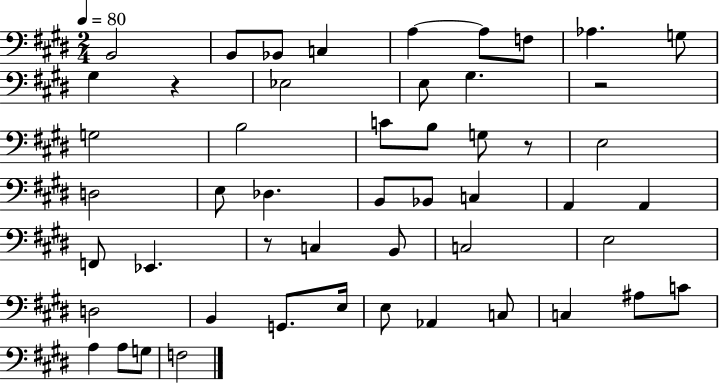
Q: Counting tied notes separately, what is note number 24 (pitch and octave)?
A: Bb2